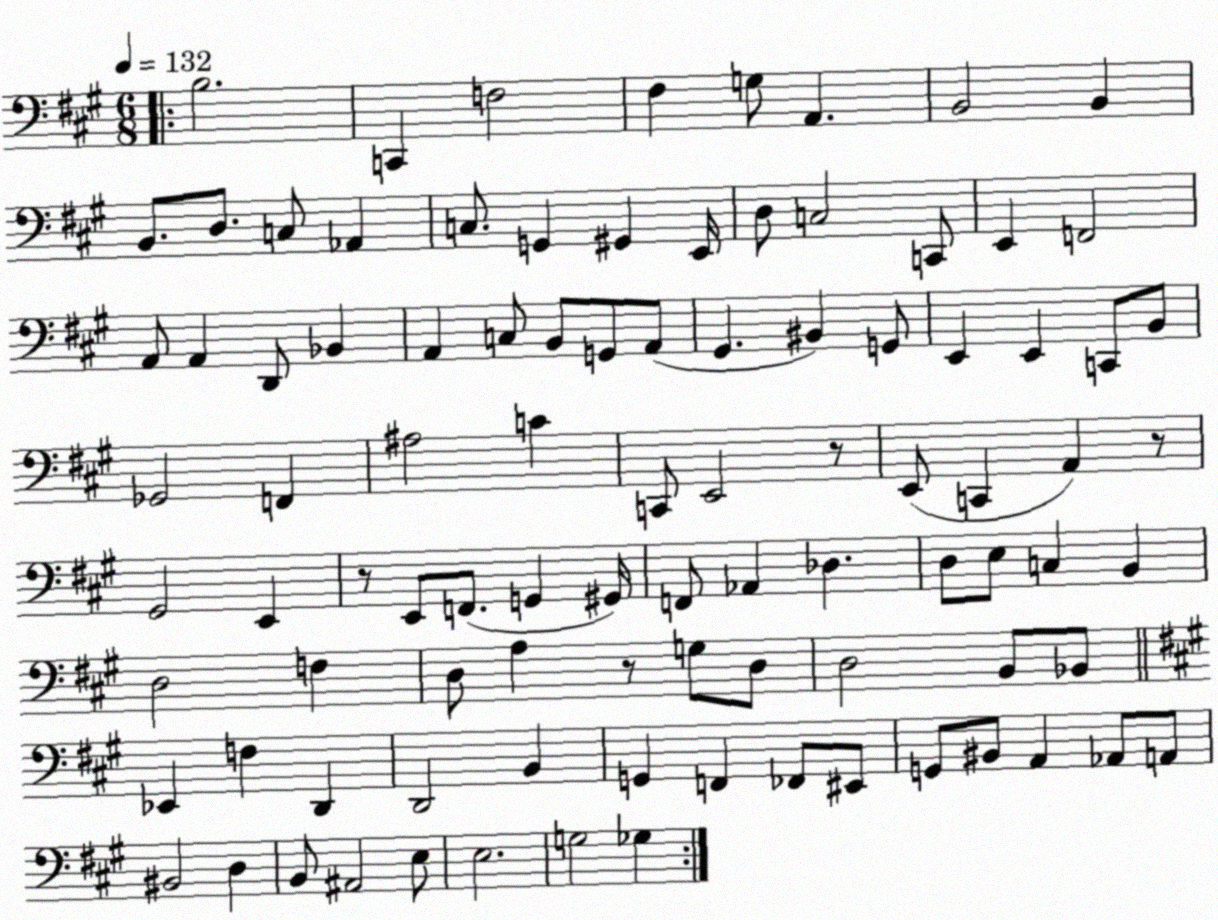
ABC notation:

X:1
T:
M:6/8
L:1/8
Q:1/4=132
K:A clef=bass
|: B,6 | =C,,2 =F,4 | F,2 =G, A,,3 | B,,4 B,,2 |
B,,3/2 D,3/2 =C, _A,,2 | =C,3/2 =G,,2 ^G,,2 E,,/2 | D, =C,4 =C,, | E,,2 =F,,4 |
A,, A,,2 D,, _B,,2 | A,,2 =C, B,, =G,, (A,, | G,,3 ^B,,2) =G,, | E,,2 E,,2 =C,, B,, |
_G,,4 =F,,2 | ^A,4 =C2 | =C,, E,,4 z | (E,, =C,,2 A,,2) z |
G,,4 E,,2 | z E,, (=F,,3/2 =G,,2 ^G,,/2) | =F,, _A,,2 _D,3 | D, E, =C,2 B,,2 |
D,4 =F,2 | D, A,2 z =G, D, | D,4 B,, _B,, ||
K:A clef=bass
_E,,2 =F,2 D,,2 | D,,4 B,,2 | =G,,2 =F,,2 _F,, ^E,, | =G,, ^B,, A,,2 _A,, =A,, |
^B,,4 D,2 | B,, ^A,,4 E, | E,6 | =G,4 _G,2 :|